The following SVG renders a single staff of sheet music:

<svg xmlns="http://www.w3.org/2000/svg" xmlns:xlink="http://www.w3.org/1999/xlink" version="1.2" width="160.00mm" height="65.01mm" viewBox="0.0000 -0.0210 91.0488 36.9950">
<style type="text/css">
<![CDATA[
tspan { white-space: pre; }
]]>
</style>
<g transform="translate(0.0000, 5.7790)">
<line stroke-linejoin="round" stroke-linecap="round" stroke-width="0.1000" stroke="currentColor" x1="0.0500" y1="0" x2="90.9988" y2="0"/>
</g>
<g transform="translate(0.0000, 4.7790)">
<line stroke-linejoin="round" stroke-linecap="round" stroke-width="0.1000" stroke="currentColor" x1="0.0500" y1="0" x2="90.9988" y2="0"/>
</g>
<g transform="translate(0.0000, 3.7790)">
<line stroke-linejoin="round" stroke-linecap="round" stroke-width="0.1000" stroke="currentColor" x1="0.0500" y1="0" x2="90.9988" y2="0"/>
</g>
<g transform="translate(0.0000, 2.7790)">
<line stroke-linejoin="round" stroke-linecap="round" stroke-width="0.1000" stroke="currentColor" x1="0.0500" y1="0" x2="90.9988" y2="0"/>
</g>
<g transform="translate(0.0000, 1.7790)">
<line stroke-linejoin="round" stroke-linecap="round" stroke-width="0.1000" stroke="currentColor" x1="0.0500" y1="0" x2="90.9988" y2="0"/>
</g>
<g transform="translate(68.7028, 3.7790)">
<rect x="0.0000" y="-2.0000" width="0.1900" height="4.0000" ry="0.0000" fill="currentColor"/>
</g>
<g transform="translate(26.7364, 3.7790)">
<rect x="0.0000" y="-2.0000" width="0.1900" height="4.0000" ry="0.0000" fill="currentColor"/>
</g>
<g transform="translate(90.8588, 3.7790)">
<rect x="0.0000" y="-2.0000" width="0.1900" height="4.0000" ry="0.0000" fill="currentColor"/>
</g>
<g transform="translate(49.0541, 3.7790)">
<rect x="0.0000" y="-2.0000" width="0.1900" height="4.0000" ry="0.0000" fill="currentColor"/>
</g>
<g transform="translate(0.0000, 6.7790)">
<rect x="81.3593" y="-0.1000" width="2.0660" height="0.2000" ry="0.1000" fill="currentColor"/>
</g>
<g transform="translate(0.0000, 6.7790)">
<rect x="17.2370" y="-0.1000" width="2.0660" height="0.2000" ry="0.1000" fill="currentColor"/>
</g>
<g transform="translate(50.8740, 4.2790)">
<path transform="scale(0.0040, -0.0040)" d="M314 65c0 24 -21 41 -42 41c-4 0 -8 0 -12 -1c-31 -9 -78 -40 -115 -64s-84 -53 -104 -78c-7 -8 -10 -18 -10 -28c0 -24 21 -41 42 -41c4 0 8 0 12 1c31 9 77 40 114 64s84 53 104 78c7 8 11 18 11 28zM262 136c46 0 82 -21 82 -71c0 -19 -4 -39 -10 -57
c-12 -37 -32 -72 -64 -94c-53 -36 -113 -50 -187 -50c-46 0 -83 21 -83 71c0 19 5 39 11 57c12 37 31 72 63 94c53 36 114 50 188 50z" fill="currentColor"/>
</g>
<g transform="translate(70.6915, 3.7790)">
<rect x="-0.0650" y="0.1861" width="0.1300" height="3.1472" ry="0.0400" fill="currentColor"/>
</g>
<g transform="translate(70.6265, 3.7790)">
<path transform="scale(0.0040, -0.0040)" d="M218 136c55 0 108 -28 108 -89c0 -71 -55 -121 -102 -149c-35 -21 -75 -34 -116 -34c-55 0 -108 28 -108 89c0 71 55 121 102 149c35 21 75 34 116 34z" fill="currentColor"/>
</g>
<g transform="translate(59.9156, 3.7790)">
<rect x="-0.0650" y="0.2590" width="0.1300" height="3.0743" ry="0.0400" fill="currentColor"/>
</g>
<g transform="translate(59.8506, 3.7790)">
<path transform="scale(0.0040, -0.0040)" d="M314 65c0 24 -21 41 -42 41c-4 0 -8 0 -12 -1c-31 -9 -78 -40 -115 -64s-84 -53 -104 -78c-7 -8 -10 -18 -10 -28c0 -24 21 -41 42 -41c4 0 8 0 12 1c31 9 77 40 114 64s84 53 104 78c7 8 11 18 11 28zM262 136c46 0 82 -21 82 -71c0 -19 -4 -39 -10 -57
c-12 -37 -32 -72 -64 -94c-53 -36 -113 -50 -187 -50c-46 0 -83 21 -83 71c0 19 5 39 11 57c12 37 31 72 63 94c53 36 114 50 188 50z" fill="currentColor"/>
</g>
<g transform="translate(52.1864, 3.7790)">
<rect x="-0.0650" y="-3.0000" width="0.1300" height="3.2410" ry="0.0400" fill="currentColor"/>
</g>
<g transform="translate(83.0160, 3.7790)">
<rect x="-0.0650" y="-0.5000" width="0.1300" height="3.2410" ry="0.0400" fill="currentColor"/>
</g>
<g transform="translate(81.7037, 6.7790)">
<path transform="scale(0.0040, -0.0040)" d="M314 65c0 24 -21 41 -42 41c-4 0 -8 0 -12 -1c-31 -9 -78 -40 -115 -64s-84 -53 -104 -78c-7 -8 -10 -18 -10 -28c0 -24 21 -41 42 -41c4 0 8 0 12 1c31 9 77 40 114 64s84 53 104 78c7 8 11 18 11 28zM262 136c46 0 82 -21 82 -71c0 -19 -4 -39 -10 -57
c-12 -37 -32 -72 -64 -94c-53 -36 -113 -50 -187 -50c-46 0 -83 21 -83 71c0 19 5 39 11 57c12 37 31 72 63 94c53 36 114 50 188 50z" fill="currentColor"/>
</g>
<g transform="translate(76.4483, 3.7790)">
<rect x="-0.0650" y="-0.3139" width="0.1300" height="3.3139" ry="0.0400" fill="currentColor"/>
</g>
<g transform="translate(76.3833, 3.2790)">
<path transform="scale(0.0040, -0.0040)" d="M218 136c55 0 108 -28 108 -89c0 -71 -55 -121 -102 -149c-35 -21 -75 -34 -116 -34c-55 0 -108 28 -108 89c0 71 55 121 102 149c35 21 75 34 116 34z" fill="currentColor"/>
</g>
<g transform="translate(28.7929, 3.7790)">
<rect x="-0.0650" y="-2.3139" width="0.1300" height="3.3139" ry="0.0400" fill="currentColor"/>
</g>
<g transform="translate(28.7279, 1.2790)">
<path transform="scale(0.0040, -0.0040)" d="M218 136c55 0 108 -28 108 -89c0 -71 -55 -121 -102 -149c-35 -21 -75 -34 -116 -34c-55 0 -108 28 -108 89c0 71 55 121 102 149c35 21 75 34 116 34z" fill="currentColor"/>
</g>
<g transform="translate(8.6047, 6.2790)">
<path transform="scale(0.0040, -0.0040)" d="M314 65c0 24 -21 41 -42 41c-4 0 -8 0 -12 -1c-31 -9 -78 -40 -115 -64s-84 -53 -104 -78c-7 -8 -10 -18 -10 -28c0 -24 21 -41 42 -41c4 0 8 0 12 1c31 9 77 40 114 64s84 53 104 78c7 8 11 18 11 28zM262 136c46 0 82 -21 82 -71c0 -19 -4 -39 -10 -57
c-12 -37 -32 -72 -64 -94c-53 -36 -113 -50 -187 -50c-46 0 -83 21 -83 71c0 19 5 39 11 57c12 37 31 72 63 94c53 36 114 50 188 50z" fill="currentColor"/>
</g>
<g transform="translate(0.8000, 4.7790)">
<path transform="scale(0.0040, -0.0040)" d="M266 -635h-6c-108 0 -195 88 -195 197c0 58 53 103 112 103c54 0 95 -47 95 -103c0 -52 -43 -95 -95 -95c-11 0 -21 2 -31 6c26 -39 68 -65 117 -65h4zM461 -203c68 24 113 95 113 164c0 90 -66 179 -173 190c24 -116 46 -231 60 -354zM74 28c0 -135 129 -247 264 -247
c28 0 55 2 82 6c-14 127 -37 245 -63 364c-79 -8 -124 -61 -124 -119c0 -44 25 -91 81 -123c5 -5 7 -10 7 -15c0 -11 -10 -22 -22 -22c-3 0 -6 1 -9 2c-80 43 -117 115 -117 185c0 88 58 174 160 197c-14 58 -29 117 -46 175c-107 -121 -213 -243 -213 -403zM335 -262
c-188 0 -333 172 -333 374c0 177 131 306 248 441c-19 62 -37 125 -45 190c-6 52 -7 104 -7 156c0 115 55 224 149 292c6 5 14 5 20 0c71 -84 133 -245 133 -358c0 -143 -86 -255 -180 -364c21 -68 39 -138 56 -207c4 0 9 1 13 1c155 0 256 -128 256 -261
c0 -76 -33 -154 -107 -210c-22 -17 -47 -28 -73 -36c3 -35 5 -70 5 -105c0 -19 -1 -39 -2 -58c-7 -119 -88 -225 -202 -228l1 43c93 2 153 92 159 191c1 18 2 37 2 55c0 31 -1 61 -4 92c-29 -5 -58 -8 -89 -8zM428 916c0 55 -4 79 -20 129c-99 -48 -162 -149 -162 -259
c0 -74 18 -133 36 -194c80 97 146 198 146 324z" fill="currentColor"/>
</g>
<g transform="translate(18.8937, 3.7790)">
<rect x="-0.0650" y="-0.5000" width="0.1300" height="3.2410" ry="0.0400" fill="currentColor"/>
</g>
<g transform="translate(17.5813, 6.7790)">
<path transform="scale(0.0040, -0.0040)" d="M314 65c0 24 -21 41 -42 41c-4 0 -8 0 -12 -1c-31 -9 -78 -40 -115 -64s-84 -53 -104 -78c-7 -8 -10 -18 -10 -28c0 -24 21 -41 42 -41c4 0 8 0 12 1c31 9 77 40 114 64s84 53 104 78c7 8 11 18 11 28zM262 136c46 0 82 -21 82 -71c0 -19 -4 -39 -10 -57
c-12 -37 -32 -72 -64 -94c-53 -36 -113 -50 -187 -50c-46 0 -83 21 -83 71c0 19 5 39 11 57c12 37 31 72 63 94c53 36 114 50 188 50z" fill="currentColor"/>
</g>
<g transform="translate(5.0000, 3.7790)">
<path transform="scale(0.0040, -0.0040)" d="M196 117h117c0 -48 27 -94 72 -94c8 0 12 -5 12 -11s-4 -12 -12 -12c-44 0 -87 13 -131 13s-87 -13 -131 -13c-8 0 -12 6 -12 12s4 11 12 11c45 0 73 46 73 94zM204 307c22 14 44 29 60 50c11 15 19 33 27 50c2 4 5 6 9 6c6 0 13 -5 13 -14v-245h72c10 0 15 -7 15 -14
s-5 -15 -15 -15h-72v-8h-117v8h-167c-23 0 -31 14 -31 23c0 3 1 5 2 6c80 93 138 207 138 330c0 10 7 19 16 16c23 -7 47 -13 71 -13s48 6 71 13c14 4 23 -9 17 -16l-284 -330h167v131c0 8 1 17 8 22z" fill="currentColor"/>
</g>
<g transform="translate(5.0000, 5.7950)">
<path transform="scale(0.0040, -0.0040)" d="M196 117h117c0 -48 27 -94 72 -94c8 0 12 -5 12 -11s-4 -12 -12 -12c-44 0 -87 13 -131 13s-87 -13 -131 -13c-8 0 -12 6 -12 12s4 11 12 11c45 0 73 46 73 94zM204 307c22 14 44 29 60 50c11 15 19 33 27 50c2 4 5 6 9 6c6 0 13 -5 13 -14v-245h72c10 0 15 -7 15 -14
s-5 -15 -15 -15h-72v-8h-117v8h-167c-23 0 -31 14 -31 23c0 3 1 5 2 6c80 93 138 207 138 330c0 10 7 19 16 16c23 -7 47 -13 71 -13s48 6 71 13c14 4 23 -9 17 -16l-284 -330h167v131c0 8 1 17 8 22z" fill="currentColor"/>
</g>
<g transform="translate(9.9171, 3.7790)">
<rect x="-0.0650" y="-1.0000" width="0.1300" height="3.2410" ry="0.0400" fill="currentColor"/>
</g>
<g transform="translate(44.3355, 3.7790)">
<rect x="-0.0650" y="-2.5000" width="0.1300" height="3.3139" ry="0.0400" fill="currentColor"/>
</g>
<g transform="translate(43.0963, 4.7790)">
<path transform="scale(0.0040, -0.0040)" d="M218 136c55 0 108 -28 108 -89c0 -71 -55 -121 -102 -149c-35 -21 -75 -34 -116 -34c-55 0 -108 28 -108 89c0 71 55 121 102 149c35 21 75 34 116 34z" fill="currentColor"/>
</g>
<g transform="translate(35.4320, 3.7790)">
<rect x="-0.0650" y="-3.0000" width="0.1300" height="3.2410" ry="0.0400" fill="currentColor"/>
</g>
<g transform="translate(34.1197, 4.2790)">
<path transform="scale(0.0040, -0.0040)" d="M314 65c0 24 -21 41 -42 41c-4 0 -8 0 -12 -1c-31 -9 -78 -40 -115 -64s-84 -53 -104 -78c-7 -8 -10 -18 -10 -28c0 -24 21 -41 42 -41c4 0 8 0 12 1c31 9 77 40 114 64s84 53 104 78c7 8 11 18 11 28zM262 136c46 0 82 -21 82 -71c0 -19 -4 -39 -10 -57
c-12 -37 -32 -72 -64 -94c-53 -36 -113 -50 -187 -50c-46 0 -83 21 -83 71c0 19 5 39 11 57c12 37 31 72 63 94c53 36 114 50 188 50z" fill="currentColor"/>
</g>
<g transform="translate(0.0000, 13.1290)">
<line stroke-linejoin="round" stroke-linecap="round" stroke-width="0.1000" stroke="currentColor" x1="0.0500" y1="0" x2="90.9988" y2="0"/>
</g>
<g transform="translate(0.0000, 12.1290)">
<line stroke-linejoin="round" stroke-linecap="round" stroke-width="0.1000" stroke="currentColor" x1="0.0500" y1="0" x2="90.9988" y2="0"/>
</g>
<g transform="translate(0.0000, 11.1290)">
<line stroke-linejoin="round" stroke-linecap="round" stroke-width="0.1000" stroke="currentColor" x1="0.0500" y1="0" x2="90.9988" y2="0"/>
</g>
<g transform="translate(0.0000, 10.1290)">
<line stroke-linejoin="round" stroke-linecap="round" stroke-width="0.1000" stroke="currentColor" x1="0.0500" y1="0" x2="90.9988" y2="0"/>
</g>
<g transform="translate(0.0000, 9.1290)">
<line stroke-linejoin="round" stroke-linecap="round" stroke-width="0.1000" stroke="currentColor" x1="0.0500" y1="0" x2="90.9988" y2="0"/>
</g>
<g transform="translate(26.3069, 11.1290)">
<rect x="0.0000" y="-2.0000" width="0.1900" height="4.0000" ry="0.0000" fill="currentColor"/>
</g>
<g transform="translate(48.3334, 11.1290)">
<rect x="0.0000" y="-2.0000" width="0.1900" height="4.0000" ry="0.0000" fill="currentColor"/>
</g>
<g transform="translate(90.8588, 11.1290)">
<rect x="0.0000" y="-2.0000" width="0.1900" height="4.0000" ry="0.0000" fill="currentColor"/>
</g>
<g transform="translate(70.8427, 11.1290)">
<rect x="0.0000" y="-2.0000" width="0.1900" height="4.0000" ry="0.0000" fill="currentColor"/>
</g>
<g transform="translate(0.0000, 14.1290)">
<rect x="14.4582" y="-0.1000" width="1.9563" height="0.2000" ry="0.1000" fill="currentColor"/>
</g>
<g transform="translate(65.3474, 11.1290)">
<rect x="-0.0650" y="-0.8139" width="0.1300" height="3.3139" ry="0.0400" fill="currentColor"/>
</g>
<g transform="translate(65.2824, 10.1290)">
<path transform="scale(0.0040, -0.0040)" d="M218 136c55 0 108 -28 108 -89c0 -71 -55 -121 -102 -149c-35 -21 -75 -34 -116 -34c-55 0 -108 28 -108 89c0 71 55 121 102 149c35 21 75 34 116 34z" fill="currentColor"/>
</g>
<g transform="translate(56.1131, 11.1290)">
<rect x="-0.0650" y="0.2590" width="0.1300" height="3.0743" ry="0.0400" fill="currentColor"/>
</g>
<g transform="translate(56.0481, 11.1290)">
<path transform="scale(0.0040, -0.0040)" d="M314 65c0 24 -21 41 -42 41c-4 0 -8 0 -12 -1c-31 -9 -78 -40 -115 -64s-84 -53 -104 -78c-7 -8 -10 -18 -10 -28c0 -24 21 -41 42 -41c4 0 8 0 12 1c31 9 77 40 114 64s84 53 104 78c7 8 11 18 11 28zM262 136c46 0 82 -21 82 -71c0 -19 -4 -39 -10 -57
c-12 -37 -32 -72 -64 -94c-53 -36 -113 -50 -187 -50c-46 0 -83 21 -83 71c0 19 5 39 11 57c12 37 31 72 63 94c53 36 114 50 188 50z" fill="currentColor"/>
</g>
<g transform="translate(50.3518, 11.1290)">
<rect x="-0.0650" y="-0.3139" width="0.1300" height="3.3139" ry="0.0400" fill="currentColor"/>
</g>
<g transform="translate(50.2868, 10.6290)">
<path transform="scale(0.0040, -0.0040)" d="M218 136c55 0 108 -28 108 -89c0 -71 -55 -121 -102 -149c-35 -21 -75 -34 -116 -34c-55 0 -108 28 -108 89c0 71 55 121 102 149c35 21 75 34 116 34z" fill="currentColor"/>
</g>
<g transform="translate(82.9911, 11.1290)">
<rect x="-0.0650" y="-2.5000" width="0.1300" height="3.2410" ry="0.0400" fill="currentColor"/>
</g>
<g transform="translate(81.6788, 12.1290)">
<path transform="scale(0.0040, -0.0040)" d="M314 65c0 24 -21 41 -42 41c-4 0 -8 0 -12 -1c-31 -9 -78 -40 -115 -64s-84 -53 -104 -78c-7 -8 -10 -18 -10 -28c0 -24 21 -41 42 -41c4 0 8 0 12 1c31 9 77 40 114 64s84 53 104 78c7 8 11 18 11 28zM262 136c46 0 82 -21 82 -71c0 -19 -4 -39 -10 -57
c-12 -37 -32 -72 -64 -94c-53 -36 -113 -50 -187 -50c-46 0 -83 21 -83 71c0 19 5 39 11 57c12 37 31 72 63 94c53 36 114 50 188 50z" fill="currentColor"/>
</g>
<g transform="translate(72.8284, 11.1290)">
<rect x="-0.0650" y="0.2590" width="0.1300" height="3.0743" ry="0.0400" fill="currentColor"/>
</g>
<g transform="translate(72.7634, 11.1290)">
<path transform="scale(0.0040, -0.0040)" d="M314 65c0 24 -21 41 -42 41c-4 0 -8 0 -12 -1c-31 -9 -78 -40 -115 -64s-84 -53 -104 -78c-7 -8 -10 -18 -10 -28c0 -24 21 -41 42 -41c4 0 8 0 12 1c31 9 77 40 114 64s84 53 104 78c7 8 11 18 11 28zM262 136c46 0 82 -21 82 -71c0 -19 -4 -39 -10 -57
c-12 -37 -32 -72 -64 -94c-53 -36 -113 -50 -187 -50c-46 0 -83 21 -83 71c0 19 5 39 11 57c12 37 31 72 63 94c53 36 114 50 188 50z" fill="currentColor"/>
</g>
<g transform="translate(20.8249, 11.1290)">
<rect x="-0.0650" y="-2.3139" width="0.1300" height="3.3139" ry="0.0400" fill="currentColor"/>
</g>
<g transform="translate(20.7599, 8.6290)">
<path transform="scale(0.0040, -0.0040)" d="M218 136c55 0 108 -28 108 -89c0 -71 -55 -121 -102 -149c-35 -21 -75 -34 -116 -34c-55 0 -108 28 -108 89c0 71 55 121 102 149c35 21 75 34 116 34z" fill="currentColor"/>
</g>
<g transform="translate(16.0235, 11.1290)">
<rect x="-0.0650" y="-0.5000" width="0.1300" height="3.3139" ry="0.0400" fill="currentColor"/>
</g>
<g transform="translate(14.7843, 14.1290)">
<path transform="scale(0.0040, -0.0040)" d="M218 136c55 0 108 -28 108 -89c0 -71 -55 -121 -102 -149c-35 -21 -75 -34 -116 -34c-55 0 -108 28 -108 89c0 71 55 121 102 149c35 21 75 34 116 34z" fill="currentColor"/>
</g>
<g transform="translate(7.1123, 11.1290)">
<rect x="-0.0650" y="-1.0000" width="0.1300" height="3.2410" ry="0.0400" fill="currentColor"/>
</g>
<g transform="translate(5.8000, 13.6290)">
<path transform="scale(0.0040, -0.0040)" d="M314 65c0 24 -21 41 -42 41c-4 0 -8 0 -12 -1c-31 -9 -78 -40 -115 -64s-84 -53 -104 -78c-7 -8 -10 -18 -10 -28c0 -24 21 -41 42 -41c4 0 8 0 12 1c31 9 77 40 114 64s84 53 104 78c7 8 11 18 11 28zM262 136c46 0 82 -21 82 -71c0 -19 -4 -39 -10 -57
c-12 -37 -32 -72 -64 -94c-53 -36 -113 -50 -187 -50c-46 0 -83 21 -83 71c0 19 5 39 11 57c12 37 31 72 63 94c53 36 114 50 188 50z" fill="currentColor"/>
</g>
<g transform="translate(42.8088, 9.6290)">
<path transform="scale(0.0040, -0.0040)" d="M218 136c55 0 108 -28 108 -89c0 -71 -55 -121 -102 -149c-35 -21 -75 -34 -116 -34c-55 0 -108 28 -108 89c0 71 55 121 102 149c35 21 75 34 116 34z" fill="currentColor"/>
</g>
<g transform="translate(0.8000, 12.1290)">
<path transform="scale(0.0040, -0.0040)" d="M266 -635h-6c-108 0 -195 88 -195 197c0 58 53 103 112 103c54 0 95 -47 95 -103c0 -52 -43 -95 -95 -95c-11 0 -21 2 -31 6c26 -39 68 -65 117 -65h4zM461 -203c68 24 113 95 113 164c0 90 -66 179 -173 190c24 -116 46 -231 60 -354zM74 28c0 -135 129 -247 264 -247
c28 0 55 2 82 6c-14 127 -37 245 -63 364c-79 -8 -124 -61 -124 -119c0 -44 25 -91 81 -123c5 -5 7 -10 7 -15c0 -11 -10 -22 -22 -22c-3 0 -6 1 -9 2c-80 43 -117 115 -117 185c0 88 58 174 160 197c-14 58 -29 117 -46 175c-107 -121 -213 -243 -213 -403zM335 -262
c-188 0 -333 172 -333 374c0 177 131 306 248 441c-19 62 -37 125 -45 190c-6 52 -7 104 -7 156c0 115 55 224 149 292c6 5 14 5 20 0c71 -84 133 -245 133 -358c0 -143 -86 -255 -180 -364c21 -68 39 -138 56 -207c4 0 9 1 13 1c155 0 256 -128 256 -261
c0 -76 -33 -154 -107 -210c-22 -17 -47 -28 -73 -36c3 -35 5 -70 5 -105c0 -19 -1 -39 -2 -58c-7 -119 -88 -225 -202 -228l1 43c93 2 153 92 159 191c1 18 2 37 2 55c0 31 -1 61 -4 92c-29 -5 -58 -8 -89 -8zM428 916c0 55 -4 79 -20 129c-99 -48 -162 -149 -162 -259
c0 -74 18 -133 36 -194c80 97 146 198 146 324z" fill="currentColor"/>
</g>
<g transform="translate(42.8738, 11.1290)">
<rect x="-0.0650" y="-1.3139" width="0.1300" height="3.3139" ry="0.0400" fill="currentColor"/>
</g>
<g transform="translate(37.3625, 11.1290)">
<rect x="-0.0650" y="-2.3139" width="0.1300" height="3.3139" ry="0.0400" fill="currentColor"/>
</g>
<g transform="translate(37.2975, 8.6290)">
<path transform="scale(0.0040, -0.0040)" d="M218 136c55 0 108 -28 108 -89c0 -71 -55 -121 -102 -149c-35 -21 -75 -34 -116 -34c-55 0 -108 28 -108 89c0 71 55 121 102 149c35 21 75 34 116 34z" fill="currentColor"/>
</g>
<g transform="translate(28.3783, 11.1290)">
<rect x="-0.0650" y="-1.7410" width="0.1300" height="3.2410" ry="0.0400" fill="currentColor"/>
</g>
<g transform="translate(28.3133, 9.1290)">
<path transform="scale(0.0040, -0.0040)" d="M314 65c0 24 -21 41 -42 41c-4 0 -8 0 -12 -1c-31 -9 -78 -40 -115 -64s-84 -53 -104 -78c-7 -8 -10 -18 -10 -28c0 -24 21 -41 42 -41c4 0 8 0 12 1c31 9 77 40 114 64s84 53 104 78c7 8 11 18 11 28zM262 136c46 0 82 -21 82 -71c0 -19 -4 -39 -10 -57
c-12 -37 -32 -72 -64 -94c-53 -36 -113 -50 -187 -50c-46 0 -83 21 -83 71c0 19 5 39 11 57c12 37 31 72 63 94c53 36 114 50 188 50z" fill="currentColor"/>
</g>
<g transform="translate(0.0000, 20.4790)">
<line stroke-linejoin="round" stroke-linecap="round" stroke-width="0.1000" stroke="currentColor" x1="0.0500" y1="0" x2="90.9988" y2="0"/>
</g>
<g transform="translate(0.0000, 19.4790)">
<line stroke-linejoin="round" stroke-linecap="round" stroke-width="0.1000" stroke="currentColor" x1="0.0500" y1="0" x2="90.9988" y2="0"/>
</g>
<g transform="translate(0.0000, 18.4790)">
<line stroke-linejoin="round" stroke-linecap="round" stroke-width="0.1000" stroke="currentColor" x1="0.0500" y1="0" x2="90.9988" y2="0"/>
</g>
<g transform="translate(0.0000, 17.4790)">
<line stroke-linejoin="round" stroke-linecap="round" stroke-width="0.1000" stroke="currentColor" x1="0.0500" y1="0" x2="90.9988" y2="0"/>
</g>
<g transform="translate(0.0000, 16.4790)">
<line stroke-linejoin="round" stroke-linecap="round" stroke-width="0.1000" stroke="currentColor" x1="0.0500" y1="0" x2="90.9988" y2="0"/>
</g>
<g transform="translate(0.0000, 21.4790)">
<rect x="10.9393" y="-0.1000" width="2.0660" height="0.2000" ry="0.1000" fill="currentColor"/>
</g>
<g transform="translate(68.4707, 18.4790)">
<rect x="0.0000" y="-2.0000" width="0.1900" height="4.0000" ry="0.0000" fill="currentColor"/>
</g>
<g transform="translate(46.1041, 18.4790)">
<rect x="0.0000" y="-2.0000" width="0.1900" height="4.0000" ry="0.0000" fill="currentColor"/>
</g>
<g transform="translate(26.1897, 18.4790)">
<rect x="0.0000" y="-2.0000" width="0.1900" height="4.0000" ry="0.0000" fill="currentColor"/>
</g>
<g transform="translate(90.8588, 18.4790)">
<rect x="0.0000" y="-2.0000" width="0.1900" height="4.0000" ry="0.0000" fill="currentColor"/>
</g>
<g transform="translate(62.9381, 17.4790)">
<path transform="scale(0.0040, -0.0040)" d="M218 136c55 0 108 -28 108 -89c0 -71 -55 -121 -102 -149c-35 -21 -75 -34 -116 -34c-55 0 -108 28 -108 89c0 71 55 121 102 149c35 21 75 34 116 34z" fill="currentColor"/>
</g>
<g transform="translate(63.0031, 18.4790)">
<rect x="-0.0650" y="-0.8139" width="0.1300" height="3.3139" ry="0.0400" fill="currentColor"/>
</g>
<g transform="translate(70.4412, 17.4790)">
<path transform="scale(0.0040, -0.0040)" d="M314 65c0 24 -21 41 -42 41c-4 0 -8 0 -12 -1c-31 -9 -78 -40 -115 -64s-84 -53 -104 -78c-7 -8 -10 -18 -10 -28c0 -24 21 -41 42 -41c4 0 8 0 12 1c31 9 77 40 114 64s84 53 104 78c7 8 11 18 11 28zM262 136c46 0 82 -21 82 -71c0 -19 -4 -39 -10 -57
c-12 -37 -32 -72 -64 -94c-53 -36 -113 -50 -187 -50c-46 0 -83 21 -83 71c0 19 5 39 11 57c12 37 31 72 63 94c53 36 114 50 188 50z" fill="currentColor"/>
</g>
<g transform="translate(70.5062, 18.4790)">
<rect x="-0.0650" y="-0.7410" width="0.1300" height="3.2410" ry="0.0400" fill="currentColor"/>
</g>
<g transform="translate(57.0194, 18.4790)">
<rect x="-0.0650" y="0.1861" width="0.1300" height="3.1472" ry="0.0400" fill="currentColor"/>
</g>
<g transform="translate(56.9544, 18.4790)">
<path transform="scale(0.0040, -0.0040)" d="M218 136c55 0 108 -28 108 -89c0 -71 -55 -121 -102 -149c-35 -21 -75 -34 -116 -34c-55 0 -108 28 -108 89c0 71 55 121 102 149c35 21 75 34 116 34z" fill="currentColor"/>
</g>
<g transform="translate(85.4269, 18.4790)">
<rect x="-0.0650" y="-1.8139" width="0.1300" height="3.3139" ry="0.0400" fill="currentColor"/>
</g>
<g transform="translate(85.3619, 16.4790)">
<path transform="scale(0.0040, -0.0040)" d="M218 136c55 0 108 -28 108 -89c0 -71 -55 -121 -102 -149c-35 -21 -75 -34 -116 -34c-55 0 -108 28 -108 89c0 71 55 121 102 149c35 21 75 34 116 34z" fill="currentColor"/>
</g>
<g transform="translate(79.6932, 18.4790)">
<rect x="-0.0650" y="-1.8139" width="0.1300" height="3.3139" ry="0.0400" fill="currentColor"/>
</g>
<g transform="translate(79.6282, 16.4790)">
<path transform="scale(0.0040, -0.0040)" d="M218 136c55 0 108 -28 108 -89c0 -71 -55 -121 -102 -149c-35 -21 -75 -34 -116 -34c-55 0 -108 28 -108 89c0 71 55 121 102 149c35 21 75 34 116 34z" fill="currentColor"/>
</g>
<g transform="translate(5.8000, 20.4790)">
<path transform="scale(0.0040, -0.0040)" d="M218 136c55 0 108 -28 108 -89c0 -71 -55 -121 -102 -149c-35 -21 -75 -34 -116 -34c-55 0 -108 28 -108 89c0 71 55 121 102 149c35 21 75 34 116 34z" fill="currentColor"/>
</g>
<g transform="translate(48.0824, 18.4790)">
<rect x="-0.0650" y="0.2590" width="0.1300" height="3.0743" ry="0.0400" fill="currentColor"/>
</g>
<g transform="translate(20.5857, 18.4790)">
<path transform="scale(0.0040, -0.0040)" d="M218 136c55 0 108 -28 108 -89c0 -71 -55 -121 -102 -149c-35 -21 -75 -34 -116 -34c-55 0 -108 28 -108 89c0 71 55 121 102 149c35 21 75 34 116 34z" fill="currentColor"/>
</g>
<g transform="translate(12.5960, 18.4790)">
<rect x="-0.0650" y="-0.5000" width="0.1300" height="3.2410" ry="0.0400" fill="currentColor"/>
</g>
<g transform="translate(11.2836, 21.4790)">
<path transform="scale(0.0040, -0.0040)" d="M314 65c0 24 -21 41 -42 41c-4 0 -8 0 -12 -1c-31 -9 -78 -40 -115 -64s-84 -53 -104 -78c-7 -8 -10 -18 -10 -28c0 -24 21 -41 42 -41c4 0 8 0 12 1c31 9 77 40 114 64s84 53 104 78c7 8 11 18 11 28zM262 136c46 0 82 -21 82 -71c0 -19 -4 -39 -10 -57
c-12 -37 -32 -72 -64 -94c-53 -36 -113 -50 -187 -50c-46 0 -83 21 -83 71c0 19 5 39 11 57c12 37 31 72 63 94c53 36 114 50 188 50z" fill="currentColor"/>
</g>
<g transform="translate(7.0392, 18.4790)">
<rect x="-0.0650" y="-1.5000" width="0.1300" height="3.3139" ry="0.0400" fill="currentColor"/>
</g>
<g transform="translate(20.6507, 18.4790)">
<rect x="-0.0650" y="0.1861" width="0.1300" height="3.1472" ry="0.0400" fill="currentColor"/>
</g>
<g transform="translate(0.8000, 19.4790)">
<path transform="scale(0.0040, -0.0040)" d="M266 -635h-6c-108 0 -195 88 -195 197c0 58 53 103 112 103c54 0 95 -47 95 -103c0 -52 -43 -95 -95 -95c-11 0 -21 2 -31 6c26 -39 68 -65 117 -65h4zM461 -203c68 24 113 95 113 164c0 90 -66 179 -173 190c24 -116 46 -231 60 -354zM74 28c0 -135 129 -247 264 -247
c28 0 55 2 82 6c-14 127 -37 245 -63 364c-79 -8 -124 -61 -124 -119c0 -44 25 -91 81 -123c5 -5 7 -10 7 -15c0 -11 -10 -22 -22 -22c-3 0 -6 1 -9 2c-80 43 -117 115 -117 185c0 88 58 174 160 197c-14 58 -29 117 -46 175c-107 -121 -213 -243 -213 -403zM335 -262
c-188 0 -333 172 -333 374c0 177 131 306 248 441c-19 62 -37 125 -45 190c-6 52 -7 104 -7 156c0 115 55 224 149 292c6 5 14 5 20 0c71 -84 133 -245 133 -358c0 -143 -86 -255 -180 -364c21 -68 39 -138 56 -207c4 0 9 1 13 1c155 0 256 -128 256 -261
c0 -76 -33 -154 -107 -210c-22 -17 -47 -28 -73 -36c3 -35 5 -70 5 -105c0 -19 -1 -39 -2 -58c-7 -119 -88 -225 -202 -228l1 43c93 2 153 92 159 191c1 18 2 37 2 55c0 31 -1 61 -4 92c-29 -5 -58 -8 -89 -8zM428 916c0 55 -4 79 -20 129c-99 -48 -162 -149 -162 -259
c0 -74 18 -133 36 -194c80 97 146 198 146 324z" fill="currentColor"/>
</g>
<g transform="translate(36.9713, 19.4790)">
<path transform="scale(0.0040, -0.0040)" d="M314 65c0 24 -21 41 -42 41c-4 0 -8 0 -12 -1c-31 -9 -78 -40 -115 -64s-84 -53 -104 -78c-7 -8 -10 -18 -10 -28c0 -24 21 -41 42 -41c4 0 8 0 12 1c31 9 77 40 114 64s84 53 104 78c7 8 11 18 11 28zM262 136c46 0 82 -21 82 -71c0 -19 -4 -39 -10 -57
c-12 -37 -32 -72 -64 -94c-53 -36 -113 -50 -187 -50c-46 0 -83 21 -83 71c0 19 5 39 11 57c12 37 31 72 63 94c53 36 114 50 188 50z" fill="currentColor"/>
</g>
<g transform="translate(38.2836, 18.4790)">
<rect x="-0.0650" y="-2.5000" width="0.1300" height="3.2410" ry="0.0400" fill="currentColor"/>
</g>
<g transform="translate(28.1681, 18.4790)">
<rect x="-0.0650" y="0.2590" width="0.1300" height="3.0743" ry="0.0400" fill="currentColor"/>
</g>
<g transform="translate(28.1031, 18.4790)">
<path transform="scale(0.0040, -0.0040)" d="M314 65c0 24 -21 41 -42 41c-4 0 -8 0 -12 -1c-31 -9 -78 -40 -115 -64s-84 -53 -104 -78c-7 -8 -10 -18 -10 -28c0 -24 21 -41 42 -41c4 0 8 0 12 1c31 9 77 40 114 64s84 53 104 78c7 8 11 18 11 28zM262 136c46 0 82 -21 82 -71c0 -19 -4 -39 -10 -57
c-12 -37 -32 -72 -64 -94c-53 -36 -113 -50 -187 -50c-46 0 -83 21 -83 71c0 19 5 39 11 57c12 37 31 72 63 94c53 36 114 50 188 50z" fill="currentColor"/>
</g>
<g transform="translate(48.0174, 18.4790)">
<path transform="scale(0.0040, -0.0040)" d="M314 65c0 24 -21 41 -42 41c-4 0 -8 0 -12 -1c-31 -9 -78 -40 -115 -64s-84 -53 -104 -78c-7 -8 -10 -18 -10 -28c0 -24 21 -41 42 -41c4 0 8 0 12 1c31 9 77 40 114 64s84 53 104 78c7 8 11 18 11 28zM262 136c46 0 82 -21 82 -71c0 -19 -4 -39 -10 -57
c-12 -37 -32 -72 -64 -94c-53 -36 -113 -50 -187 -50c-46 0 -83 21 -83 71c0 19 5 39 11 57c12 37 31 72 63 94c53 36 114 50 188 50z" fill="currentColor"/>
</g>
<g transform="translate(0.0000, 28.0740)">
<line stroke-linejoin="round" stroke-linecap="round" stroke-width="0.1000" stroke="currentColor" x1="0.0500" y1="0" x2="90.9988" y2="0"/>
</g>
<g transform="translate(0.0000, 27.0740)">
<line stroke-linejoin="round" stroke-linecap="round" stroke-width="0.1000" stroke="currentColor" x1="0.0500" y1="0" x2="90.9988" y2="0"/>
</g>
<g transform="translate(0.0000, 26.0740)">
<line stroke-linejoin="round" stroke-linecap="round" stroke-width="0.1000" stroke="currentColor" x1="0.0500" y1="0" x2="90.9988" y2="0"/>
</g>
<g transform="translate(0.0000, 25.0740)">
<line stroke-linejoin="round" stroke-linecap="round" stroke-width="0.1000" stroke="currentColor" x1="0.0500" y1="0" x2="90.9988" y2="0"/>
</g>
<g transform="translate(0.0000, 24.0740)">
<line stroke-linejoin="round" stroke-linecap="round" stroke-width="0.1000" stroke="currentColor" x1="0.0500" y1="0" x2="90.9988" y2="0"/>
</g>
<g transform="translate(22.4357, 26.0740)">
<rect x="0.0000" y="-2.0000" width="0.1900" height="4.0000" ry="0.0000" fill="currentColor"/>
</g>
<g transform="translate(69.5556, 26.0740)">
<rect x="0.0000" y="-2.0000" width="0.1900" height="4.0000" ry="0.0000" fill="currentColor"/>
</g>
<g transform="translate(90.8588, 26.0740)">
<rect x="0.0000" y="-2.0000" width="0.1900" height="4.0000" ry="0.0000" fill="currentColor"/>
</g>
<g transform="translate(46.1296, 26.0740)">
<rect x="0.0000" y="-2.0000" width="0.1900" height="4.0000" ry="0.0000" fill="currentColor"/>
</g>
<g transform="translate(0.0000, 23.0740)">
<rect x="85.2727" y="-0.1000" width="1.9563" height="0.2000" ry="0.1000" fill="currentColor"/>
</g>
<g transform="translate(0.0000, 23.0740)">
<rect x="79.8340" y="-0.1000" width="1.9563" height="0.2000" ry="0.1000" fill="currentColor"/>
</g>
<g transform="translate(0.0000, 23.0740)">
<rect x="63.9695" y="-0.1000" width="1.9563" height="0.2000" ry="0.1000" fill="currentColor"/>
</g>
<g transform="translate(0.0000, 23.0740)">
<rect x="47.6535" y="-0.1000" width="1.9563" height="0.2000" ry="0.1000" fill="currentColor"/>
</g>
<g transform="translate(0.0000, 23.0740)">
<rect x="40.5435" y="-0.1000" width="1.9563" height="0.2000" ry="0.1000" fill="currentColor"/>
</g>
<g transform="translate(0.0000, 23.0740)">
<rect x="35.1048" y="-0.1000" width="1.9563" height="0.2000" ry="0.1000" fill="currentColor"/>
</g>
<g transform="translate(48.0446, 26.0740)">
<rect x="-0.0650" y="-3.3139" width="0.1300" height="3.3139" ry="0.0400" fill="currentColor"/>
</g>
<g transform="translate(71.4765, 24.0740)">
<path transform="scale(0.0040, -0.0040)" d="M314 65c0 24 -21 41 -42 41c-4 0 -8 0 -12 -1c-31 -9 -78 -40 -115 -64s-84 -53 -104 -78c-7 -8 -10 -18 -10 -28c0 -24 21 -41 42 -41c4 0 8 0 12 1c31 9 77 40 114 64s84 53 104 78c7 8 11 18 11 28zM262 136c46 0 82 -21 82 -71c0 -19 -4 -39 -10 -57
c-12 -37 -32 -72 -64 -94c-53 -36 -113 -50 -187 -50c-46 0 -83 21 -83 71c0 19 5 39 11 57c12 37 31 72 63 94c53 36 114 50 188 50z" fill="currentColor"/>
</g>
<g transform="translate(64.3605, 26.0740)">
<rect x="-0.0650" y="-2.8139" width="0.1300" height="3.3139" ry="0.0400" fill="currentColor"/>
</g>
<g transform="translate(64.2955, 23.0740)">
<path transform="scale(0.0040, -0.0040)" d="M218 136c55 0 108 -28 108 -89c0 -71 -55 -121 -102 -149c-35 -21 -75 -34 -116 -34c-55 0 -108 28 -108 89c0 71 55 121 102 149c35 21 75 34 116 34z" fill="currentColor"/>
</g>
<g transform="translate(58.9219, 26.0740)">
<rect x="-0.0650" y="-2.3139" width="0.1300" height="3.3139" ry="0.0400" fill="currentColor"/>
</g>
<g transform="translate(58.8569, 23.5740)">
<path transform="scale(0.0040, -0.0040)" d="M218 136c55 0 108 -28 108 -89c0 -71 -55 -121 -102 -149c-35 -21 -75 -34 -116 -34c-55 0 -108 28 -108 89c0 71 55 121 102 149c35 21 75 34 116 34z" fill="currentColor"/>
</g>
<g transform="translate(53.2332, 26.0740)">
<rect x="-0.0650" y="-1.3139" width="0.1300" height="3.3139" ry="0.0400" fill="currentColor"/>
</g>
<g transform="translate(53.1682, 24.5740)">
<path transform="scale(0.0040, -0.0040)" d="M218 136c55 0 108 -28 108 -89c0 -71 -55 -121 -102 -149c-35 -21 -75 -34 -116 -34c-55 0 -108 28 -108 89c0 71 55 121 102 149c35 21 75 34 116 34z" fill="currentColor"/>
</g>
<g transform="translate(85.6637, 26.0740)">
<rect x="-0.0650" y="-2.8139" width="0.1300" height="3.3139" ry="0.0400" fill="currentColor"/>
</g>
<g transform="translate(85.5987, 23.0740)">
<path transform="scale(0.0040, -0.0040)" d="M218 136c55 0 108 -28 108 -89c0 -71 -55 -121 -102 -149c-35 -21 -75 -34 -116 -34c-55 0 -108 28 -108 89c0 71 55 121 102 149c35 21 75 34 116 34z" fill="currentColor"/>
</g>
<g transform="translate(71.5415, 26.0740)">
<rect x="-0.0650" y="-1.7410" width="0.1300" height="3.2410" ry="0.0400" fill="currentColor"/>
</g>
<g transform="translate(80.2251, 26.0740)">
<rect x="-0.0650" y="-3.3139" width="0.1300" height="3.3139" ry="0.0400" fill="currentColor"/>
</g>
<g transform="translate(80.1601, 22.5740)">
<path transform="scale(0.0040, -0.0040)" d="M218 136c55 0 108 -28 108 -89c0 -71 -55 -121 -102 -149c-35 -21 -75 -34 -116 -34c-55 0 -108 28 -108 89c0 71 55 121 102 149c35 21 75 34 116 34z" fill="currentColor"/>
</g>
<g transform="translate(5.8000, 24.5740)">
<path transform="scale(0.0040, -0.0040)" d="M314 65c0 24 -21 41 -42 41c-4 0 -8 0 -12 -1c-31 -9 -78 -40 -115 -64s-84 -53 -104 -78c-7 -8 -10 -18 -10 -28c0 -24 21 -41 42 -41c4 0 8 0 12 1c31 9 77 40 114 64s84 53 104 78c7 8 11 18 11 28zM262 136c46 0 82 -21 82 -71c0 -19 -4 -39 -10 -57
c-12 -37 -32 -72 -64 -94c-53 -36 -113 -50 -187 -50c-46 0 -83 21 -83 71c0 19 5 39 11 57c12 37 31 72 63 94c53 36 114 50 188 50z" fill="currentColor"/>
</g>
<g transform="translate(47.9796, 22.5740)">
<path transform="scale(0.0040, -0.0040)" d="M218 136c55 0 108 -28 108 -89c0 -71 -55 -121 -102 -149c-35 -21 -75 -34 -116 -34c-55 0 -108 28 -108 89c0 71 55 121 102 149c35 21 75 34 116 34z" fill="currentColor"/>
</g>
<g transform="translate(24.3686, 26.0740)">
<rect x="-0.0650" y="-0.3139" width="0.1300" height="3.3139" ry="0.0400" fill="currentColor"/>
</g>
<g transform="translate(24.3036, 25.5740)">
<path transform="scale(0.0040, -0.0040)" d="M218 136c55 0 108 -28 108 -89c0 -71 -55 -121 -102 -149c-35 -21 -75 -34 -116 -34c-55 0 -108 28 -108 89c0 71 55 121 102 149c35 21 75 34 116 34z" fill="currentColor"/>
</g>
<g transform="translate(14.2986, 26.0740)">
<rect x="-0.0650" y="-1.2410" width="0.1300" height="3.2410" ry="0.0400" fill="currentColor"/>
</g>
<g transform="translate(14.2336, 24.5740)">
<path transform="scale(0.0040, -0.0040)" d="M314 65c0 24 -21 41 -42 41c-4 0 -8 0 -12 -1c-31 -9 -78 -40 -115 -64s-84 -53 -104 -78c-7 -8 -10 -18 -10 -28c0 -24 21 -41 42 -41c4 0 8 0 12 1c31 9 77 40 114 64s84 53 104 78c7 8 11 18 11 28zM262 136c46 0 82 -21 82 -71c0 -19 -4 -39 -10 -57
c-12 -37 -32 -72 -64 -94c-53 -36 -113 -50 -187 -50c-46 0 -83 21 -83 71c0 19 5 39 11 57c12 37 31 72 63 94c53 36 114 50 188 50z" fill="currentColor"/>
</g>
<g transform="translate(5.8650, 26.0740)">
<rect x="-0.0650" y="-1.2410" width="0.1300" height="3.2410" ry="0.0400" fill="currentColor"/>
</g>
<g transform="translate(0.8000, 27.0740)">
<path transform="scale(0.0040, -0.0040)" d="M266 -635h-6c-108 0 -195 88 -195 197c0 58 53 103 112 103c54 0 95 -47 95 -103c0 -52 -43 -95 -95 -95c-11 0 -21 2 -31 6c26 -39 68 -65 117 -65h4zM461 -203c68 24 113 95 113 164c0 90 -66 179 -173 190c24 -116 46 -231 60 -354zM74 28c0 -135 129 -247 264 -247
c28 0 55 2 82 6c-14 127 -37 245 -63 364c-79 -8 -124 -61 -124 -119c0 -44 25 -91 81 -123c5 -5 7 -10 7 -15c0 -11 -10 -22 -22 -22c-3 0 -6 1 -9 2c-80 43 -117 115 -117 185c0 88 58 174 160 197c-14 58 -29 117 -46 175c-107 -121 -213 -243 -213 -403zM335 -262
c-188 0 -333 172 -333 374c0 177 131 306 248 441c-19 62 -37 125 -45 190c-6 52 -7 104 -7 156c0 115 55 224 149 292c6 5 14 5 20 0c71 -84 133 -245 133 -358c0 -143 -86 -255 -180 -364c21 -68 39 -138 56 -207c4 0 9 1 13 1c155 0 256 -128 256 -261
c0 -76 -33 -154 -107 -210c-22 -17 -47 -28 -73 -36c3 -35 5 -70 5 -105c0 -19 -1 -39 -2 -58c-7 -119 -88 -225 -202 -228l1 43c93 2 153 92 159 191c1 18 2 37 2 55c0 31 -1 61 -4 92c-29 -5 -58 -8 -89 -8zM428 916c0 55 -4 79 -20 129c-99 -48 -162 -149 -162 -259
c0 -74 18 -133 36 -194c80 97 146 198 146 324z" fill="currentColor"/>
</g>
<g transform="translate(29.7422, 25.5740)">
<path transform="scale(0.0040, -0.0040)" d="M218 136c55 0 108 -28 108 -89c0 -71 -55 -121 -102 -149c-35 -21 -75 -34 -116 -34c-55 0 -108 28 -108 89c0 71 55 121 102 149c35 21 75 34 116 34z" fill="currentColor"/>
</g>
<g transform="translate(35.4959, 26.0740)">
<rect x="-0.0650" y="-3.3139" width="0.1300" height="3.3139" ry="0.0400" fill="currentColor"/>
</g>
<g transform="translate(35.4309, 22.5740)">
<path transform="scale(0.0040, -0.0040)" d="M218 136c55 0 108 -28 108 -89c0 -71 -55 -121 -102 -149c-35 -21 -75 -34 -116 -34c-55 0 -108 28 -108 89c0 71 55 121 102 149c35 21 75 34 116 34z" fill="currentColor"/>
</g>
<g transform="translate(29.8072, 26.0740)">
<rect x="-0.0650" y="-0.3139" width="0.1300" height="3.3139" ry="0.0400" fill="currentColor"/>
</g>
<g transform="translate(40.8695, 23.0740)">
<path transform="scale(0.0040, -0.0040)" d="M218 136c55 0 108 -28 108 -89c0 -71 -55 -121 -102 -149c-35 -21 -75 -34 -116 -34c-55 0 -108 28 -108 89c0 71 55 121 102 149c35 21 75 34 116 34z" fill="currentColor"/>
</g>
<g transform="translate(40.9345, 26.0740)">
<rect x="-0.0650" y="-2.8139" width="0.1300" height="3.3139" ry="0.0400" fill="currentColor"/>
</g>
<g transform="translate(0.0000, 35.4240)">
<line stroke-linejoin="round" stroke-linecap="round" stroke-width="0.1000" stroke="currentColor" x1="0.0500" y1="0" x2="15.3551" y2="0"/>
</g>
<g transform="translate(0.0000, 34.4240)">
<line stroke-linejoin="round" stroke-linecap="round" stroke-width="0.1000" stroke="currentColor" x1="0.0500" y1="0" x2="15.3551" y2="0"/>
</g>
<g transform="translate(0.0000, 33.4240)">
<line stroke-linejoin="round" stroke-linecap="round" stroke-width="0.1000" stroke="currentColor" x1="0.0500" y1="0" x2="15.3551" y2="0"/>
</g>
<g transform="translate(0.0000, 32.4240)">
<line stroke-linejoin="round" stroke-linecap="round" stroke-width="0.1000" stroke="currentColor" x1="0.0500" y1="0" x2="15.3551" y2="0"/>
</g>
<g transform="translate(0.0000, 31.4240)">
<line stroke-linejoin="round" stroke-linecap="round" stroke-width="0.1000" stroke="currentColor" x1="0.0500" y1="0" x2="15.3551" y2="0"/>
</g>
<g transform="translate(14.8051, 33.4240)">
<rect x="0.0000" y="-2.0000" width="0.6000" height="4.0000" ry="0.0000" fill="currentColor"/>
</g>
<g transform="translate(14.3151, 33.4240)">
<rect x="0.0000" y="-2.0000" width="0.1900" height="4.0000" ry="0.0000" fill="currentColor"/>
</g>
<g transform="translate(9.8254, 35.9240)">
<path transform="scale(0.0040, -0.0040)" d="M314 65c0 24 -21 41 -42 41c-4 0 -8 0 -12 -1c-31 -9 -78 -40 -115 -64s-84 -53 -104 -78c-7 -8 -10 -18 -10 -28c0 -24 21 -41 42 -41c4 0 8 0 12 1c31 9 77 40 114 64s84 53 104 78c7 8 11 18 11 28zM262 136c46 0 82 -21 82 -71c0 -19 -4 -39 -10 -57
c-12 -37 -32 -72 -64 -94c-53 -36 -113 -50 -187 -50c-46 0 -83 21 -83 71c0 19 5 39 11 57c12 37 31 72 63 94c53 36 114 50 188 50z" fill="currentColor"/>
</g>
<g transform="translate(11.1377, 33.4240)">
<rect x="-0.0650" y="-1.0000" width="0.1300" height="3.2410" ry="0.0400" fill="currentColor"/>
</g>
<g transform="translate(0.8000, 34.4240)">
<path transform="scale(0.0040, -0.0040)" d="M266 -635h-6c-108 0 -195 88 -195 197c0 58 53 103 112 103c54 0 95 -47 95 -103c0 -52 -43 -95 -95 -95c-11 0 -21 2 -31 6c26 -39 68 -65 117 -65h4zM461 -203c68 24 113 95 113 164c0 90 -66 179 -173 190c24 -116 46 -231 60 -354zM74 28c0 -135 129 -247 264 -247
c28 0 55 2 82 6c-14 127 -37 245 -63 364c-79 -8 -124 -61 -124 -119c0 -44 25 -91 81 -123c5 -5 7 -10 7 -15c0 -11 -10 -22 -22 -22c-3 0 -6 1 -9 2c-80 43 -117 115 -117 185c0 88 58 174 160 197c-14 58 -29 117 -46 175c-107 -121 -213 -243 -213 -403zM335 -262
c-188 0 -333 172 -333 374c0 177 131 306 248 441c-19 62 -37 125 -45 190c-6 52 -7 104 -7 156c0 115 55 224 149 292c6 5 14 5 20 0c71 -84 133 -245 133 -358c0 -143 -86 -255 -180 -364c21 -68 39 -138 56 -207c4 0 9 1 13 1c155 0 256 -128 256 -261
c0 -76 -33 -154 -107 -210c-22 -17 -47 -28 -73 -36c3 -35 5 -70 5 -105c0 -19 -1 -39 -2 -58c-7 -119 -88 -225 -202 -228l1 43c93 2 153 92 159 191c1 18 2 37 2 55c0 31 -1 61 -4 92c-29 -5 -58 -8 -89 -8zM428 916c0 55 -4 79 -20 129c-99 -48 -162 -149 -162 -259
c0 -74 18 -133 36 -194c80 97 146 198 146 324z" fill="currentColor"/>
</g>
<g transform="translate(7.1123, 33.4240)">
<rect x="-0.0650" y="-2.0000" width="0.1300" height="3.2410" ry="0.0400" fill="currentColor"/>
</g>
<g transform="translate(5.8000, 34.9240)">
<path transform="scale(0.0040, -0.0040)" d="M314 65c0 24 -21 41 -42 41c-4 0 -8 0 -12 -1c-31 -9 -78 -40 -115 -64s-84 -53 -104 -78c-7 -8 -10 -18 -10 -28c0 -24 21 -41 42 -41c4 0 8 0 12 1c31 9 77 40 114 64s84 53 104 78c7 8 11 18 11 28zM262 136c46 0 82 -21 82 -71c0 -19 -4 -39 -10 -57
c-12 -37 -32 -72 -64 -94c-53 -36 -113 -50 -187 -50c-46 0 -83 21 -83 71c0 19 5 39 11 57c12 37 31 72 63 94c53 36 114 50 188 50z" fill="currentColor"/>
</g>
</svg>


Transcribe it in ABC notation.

X:1
T:
M:4/4
L:1/8
K:C
D4 C4 | g2 A4 G2 | A4 B4 | B2 c2 C4 |
D4 C2 g2 | f4 g2 e2 | c2 B4 d2 | B4 G4 |
E2 C4 B2 | B4 G4 | B4 B2 d2 | d4 f2 f2 |
e4 e4 | c2 c2 b2 a2 | b2 e2 g2 a2 | f4 b2 a2 |
F4 D4 |]